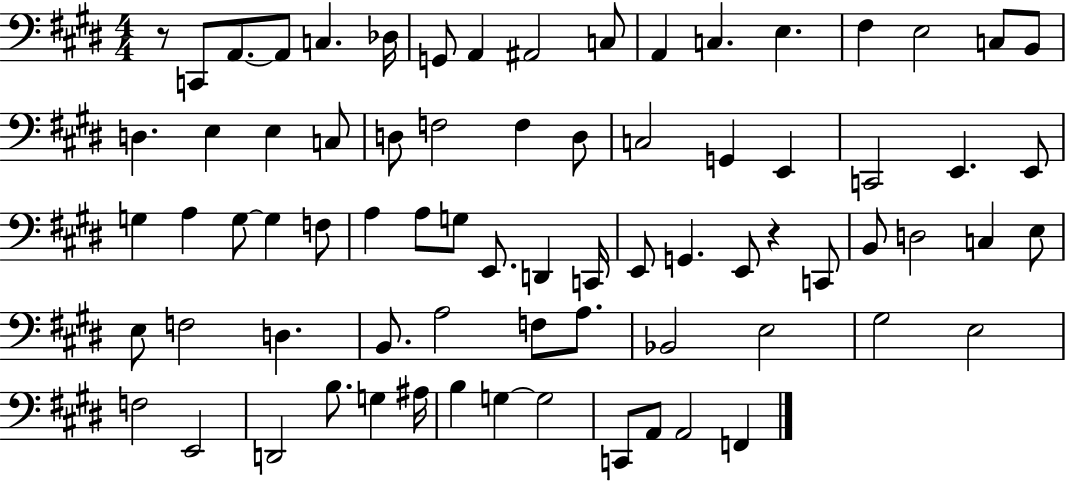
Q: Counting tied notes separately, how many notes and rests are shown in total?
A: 75